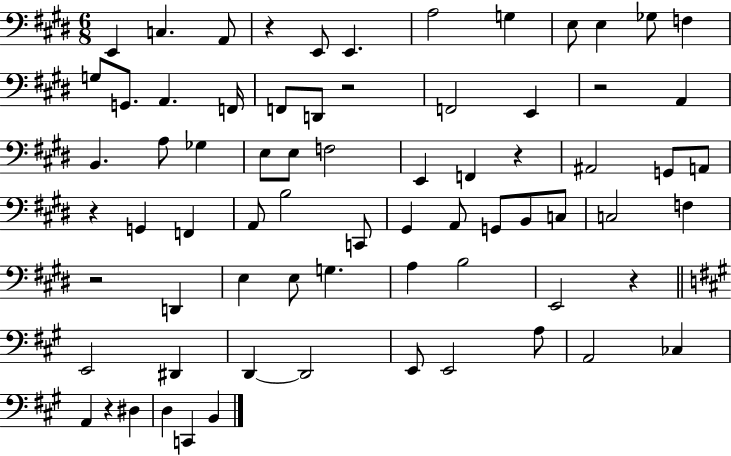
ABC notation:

X:1
T:
M:6/8
L:1/8
K:E clef=bass
E,,2 =C,3 A,, | z2 E,, E,,3 | A,4 =G,2 | E, E,2 _G, =F,2 |
=G, =G,,3/2 A,,3 =F,,/2 | =F,, =D,, z4 | =F,,4 E,,2 | z4 A,,2 |
B,,3 A, _G,2 | E, E, =F,4 | E,,2 =F,,2 z2 | ^A,,4 =G,, =A,, |
z2 =G,,2 =F,,2 | A,, B,4 =C,, | G,,2 A,, =G,, B,, =C, | =C,4 =F,2 |
z4 =D,,2 | E,2 E, =G,3 | A,2 B,4 | E,,4 z2 ||
K:A clef=bass
E,,4 ^D,,2 | D,,2- D,,4 | E,, E,,4 A, | A,,4 _C,2 |
A,,2 z2 ^D,2 | D,2 =C,,2 B,,2 |]